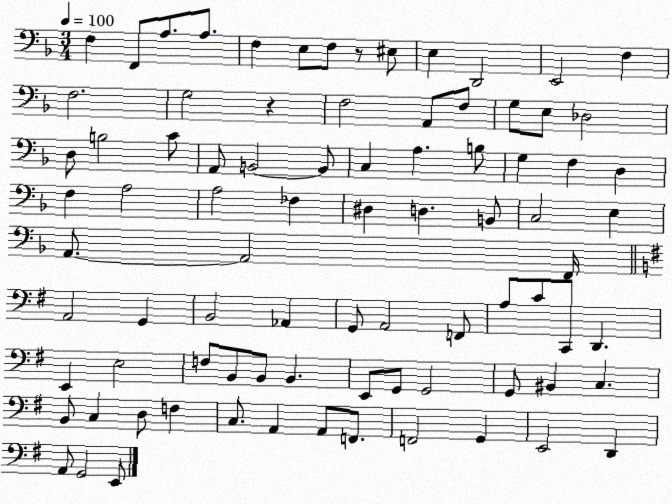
X:1
T:
M:3/4
L:1/8
Q:1/4=100
K:F clef=bass
F,2 F,, A,3/2 A,3/2 | F,2 E, F, z ^E, | E,2 D,,4 | E,,4 F,2 |
F,6 | G,4 z2 | F,4 A,, F, | G, E, _D,4 |
D, =B,4 C | A,, =B,,4- =B,, | C,2 A,3 =B, | G,2 F,2 D,2 |
F,2 A,4 | A,4 _F,2 | ^D,2 =D,3 =B,, | C,4 E,2 |
A,,3/2- A,,4 F,,/2 ||
K:G clef=bass
A,,4 G,,2 | B,,4 _A,,2 | G,, A,,4 =F,, | A, C C,, D,,3 |
E,,2 E,4 | =F, B,, B,, B,,3 | E,, G,, G,,4 | G,, ^B,,2 C,3 |
B,, C,2 D, =F,2 | C,3/2 A,,2 A,, =F,,3/2 | =F,,4 G,,2 | E,,4 D,,2 |
A,, G,,4 E,, |]